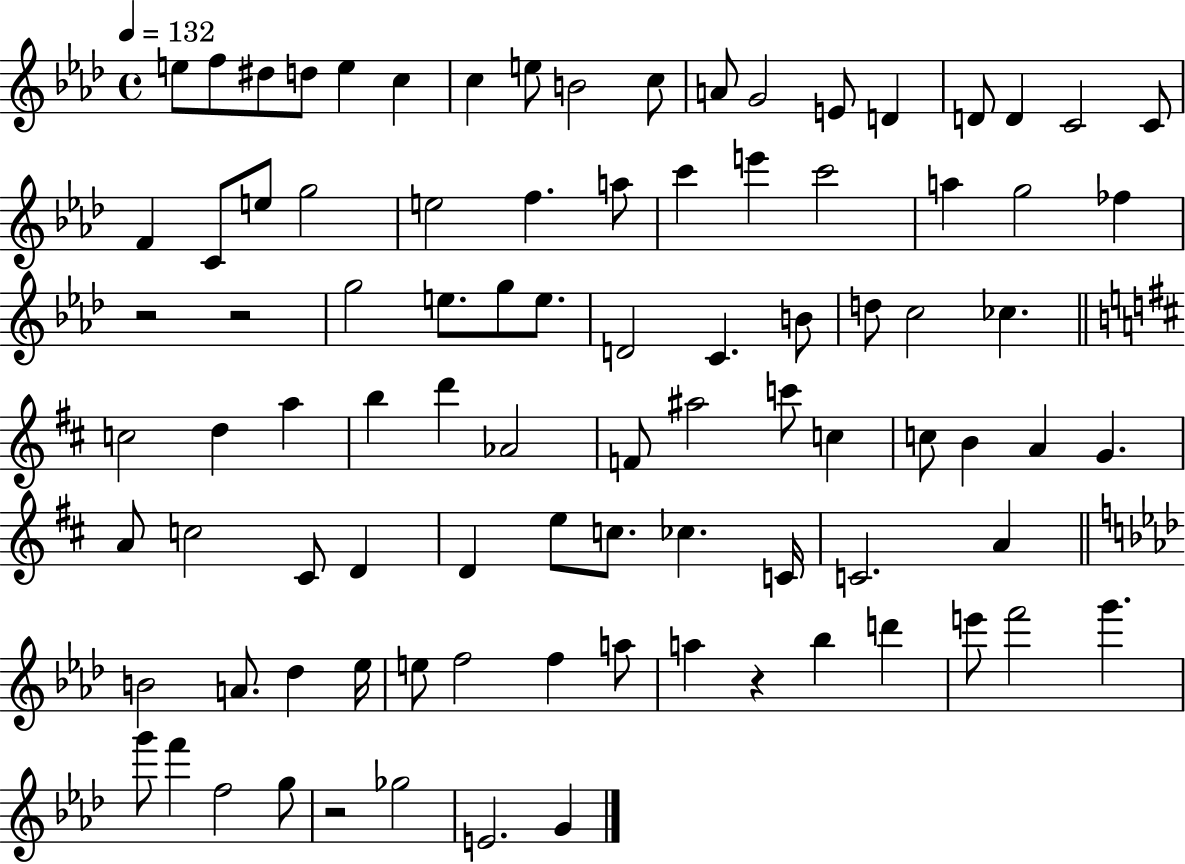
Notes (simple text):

E5/e F5/e D#5/e D5/e E5/q C5/q C5/q E5/e B4/h C5/e A4/e G4/h E4/e D4/q D4/e D4/q C4/h C4/e F4/q C4/e E5/e G5/h E5/h F5/q. A5/e C6/q E6/q C6/h A5/q G5/h Fb5/q R/h R/h G5/h E5/e. G5/e E5/e. D4/h C4/q. B4/e D5/e C5/h Cb5/q. C5/h D5/q A5/q B5/q D6/q Ab4/h F4/e A#5/h C6/e C5/q C5/e B4/q A4/q G4/q. A4/e C5/h C#4/e D4/q D4/q E5/e C5/e. Cb5/q. C4/s C4/h. A4/q B4/h A4/e. Db5/q Eb5/s E5/e F5/h F5/q A5/e A5/q R/q Bb5/q D6/q E6/e F6/h G6/q. G6/e F6/q F5/h G5/e R/h Gb5/h E4/h. G4/q